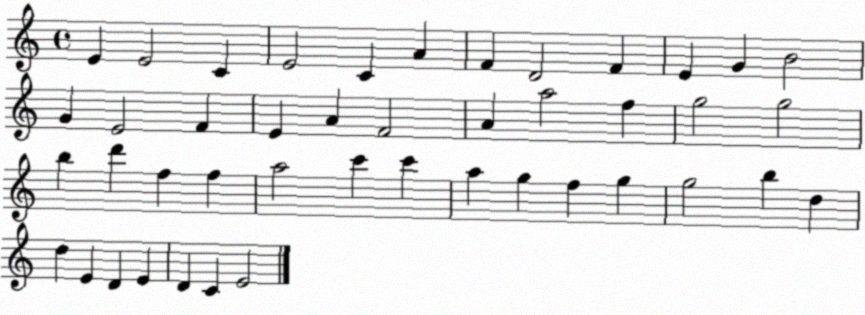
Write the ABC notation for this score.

X:1
T:
M:C
L:1/8
K:C
E2 E4 C2 | E4 C2 A2 | F2 D4 F2 | E2 G2 B4 |
G2 E4 F2 | E2 A2 F4 | A2 a4 f2 | g4 g4 |
b2 d'2 f2 f2 | a4 c'2 c'2 | a2 g2 f2 g2 | g4 b2 d2 |
d2 E2 D2 E2 | D2 C2 E4 |]